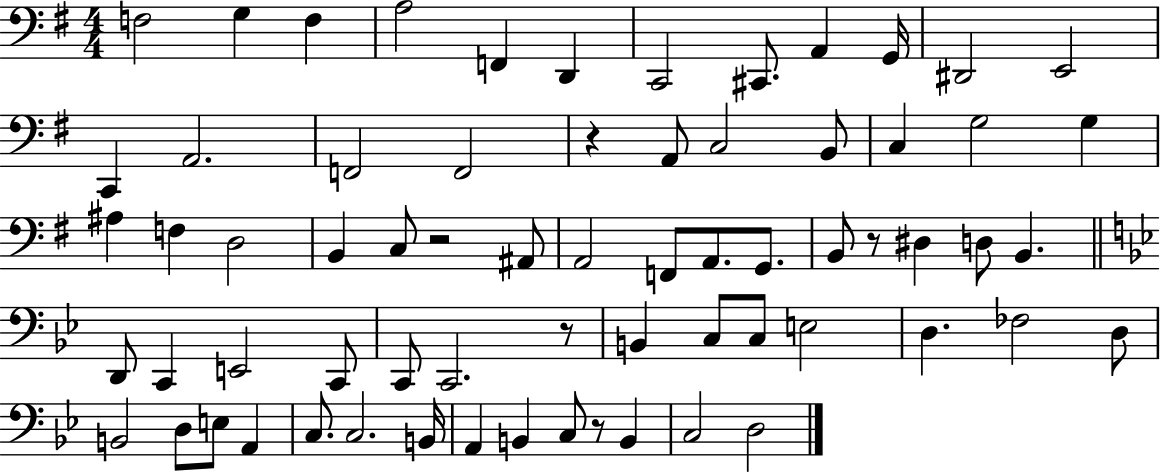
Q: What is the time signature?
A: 4/4